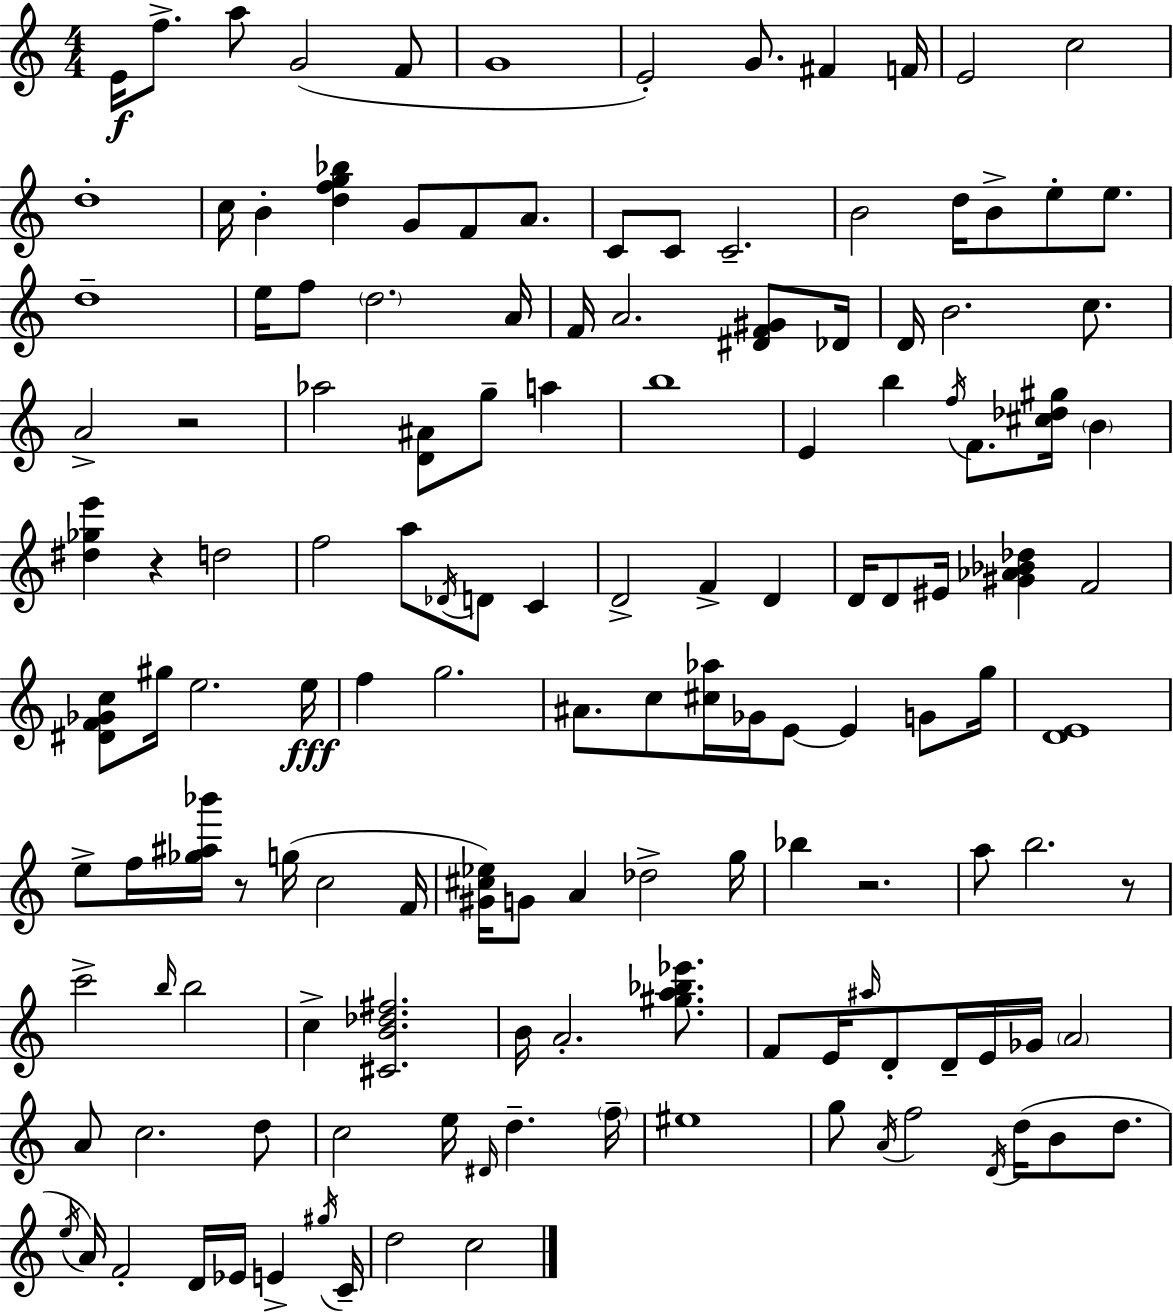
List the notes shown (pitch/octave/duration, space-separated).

E4/s F5/e. A5/e G4/h F4/e G4/w E4/h G4/e. F#4/q F4/s E4/h C5/h D5/w C5/s B4/q [D5,F5,G5,Bb5]/q G4/e F4/e A4/e. C4/e C4/e C4/h. B4/h D5/s B4/e E5/e E5/e. D5/w E5/s F5/e D5/h. A4/s F4/s A4/h. [D#4,F4,G#4]/e Db4/s D4/s B4/h. C5/e. A4/h R/h Ab5/h [D4,A#4]/e G5/e A5/q B5/w E4/q B5/q {F5/s} F4/e. [C#5,Db5,G#5]/s B4/q [D#5,Gb5,E6]/q R/q D5/h F5/h A5/e {Db4/s} D4/e C4/q D4/h F4/q D4/q D4/s D4/e E#4/s [G#4,Ab4,Bb4,Db5]/q F4/h [D#4,F4,Gb4,C5]/e G#5/s E5/h. E5/s F5/q G5/h. A#4/e. C5/e [C#5,Ab5]/s Gb4/s E4/e E4/q G4/e G5/s [D4,E4]/w E5/e F5/s [Gb5,A#5,Bb6]/s R/e G5/s C5/h F4/s [G#4,C#5,Eb5]/s G4/e A4/q Db5/h G5/s Bb5/q R/h. A5/e B5/h. R/e C6/h {B5/s} B5/h C5/q [C#4,B4,Db5,F#5]/h. B4/s A4/h. [G#5,A5,Bb5,Eb6]/e. F4/e E4/s {A#5/s} D4/e D4/s E4/s Gb4/s A4/h A4/e C5/h. D5/e C5/h E5/s {D#4/s} D5/q. F5/s E#5/w G5/e {A4/s} F5/h {D4/s} D5/s B4/e D5/e. {E5/s} A4/s F4/h D4/s Eb4/s E4/q {G#5/s} C4/s D5/h C5/h